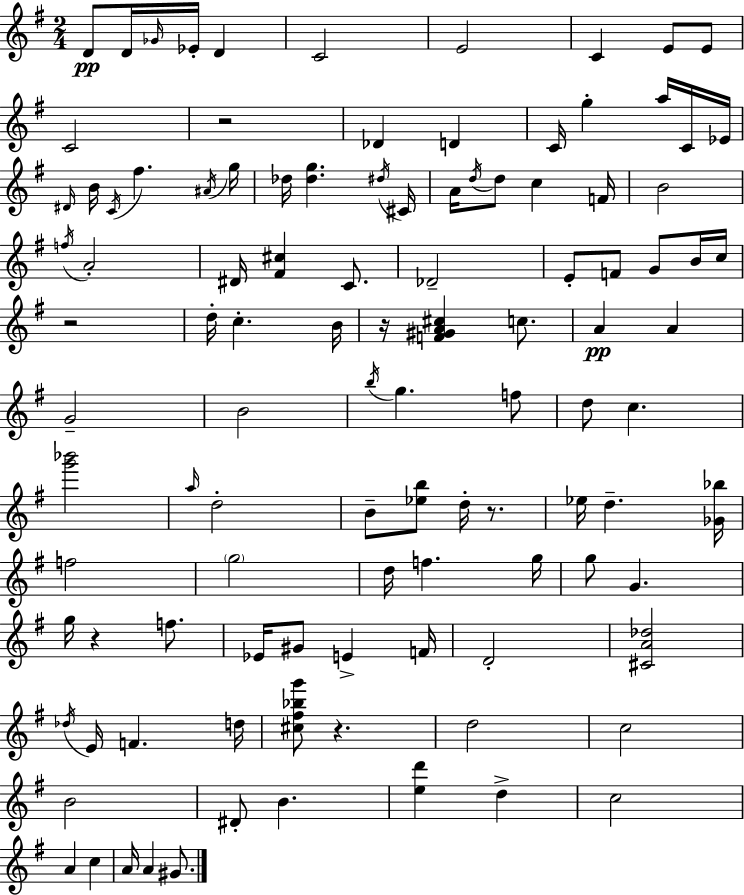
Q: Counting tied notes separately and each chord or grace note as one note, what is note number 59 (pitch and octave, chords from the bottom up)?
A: C5